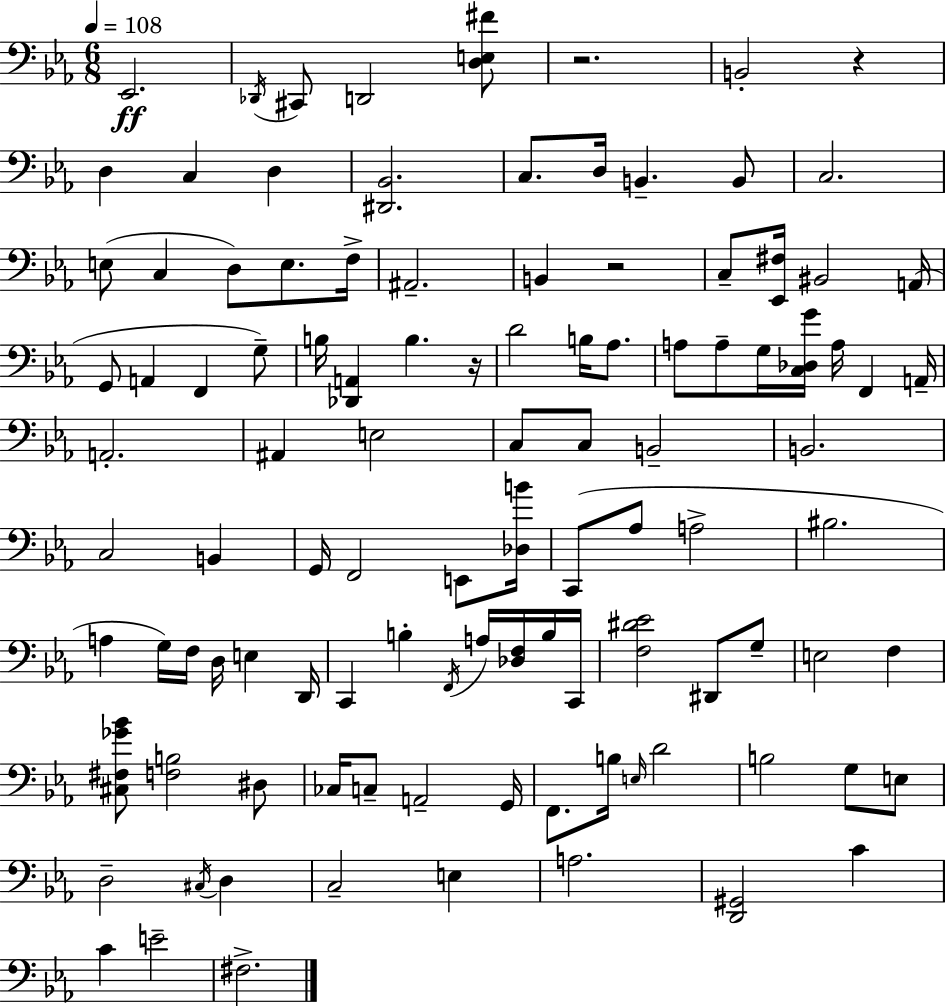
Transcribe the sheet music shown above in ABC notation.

X:1
T:
M:6/8
L:1/8
Q:1/4=108
K:Eb clef=bass
!ff!E,,6 | {/_D,,/2} ^C,, =D,,4 [=D,=E,^F] | z6 | .=B,,4 z2 |
D,2 C,2 D,2 | [^D,,B,,]6 | C,3/2 D,/2 !tenuto!=B,,3 =B,, | C,6 |
(=E, C,2 D,) =E,3/2 !accent!F,/2 | !tenuto!^A,,6 | =B,,2 z4 | !tenuto!C, [E,,^F,]/2 ^B,,4 (=A,,/2 |
G,, =A,,2 F,,2 !tenuto!G,) | =B,/2 [_D,,=A,,]2 =B,3 z/2 | D4 =B,/2 A,3/2 | =A, !tenuto!=A, G,/2 [C,_D,G]/2 =A,/2 F,,2 !tenuto!=A,,/2 |
.=A,,6 | ^A,,2 =E,4 | C, C, !tenuto!=B,,4 | =B,,6 |
C,4 =B,,2 | G,,/2 F,,4 =E,, [_D,=B]/2 | (C,, A, !accent!=A,4 | ^B,6 |
=A,2 G,/2) F,/2 D,/2 =E,2 D,,/2 | C,,2 .=B,2 {/F,,/2} =A,/2 [_D,F,]/2 =B,/2 C,,/2 | [F,^DE]4 ^D,, !tenuto!G, | =E,4 F,2 |
[^C,^F,_GB] [=F,=B,]4 ^D, | _C,/2 !tenuto!=C, !tenuto!=A,,4 G,,/2 | F,,3/2 =B,/2 {=E,/2} D4 | =B,4 G, =E, |
!tenuto!D,4 {/^C,/2} D,2 | !tenuto!C,4 =E,2 | =A,6 | [D,,^G,,]4 C2 |
C2 !tenuto!=E4 | !accent!^F,6 |]